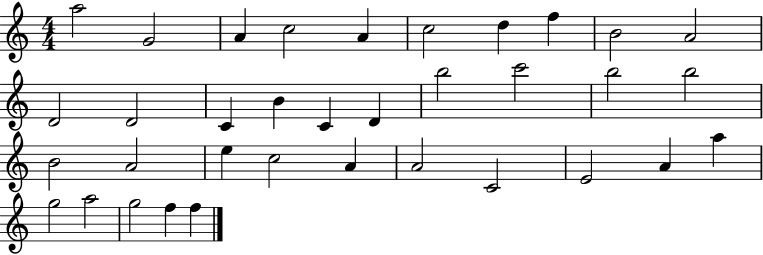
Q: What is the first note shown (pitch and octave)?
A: A5